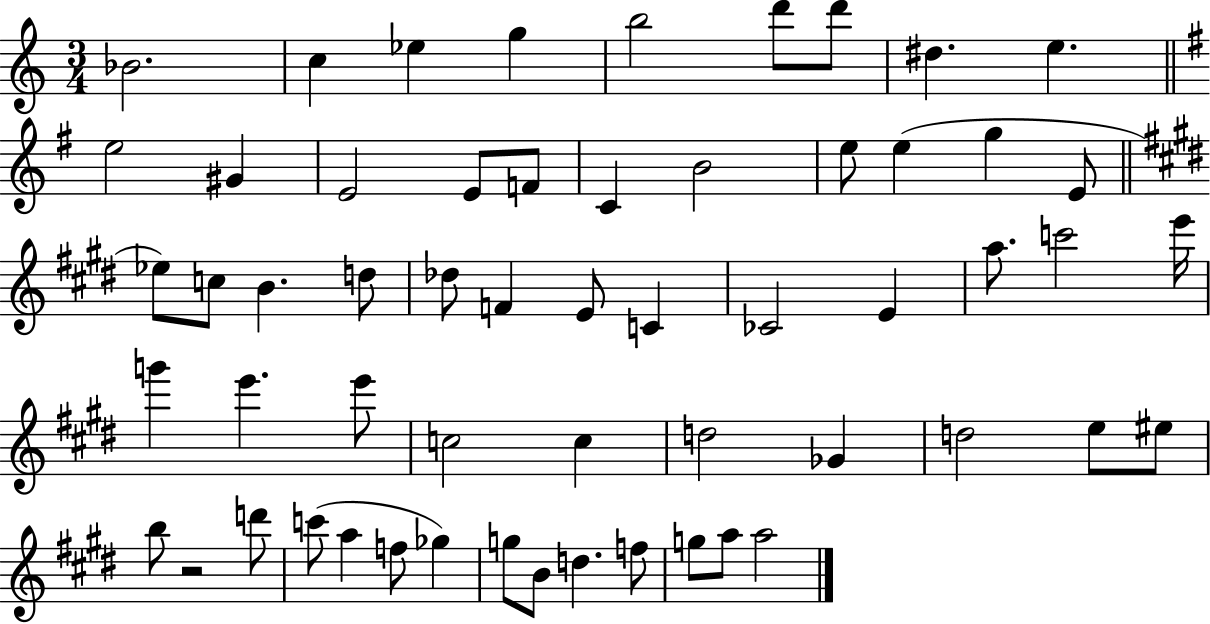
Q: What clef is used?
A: treble